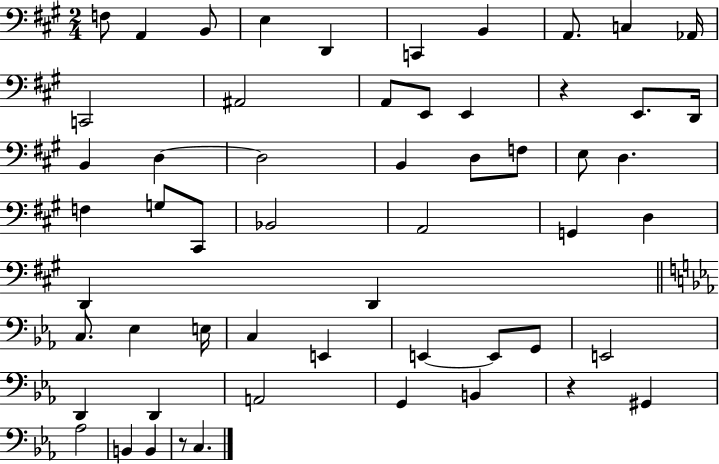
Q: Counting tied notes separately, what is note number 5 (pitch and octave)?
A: D2